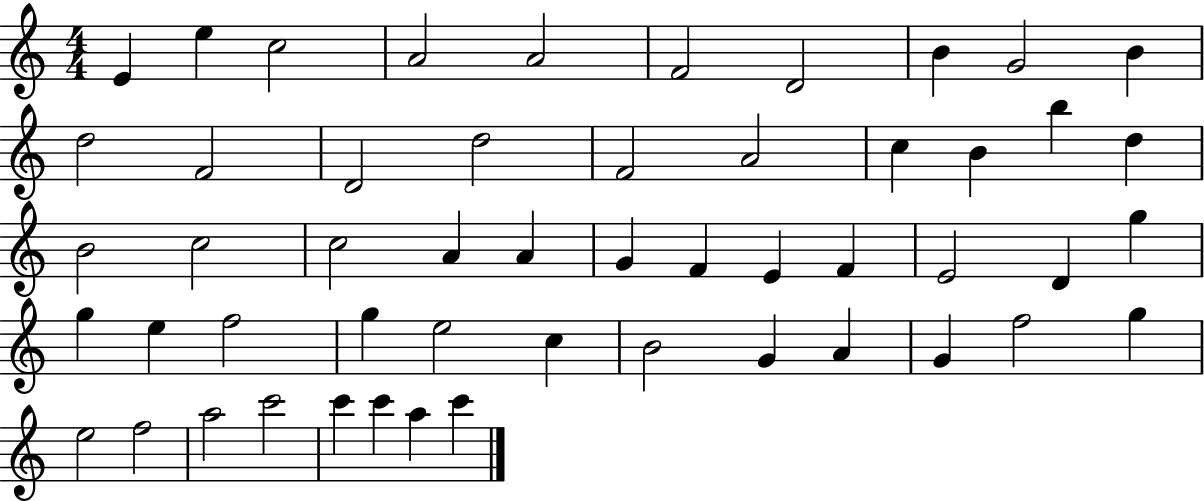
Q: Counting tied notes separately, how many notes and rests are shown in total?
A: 52